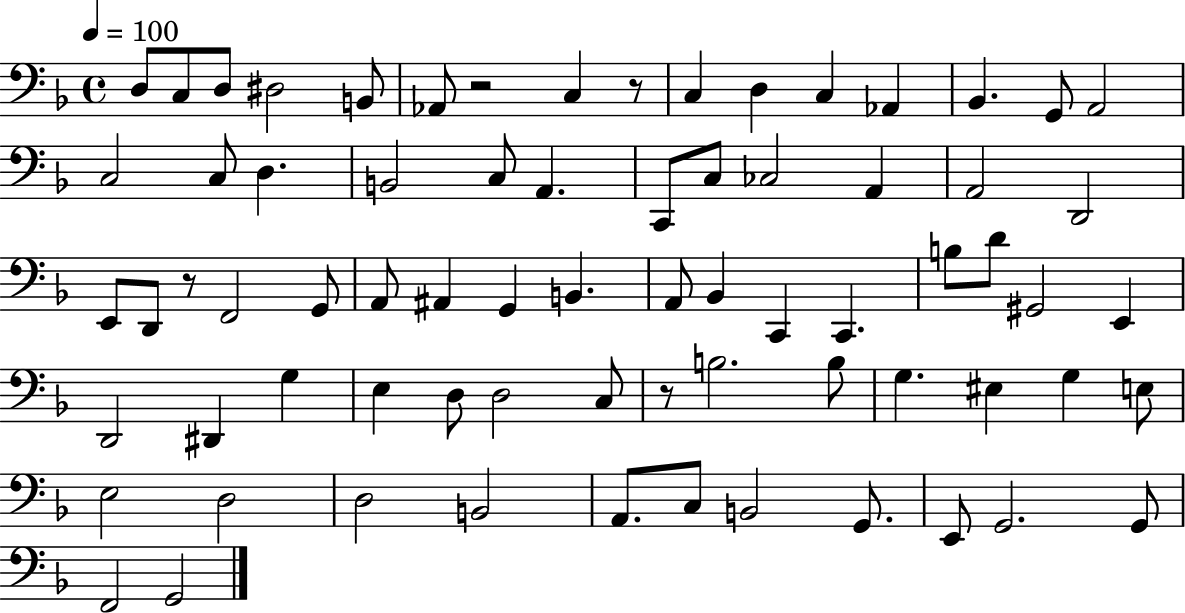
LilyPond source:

{
  \clef bass
  \time 4/4
  \defaultTimeSignature
  \key f \major
  \tempo 4 = 100
  d8 c8 d8 dis2 b,8 | aes,8 r2 c4 r8 | c4 d4 c4 aes,4 | bes,4. g,8 a,2 | \break c2 c8 d4. | b,2 c8 a,4. | c,8 c8 ces2 a,4 | a,2 d,2 | \break e,8 d,8 r8 f,2 g,8 | a,8 ais,4 g,4 b,4. | a,8 bes,4 c,4 c,4. | b8 d'8 gis,2 e,4 | \break d,2 dis,4 g4 | e4 d8 d2 c8 | r8 b2. b8 | g4. eis4 g4 e8 | \break e2 d2 | d2 b,2 | a,8. c8 b,2 g,8. | e,8 g,2. g,8 | \break f,2 g,2 | \bar "|."
}